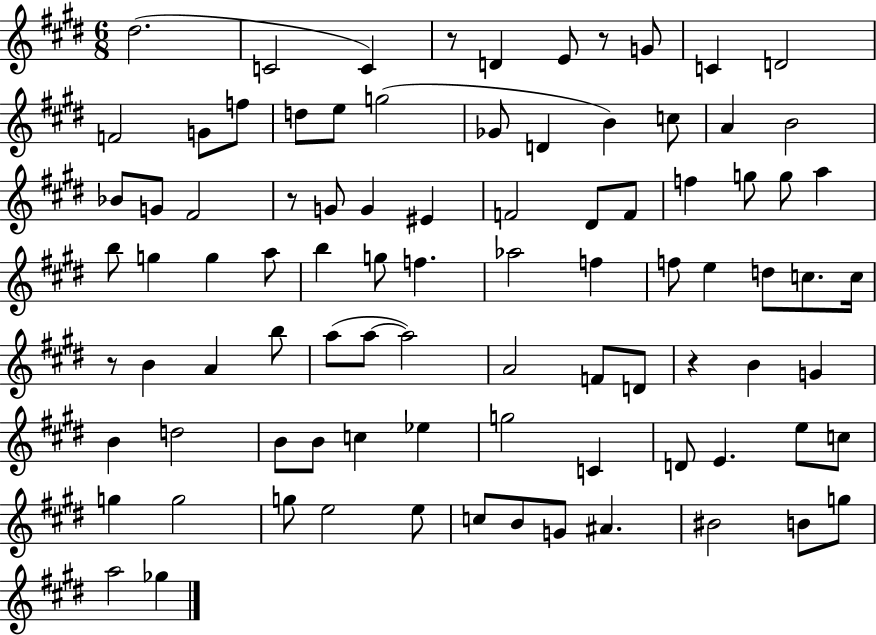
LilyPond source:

{
  \clef treble
  \numericTimeSignature
  \time 6/8
  \key e \major
  dis''2.( | c'2 c'4) | r8 d'4 e'8 r8 g'8 | c'4 d'2 | \break f'2 g'8 f''8 | d''8 e''8 g''2( | ges'8 d'4 b'4) c''8 | a'4 b'2 | \break bes'8 g'8 fis'2 | r8 g'8 g'4 eis'4 | f'2 dis'8 f'8 | f''4 g''8 g''8 a''4 | \break b''8 g''4 g''4 a''8 | b''4 g''8 f''4. | aes''2 f''4 | f''8 e''4 d''8 c''8. c''16 | \break r8 b'4 a'4 b''8 | a''8( a''8~ a''2) | a'2 f'8 d'8 | r4 b'4 g'4 | \break b'4 d''2 | b'8 b'8 c''4 ees''4 | g''2 c'4 | d'8 e'4. e''8 c''8 | \break g''4 g''2 | g''8 e''2 e''8 | c''8 b'8 g'8 ais'4. | bis'2 b'8 g''8 | \break a''2 ges''4 | \bar "|."
}